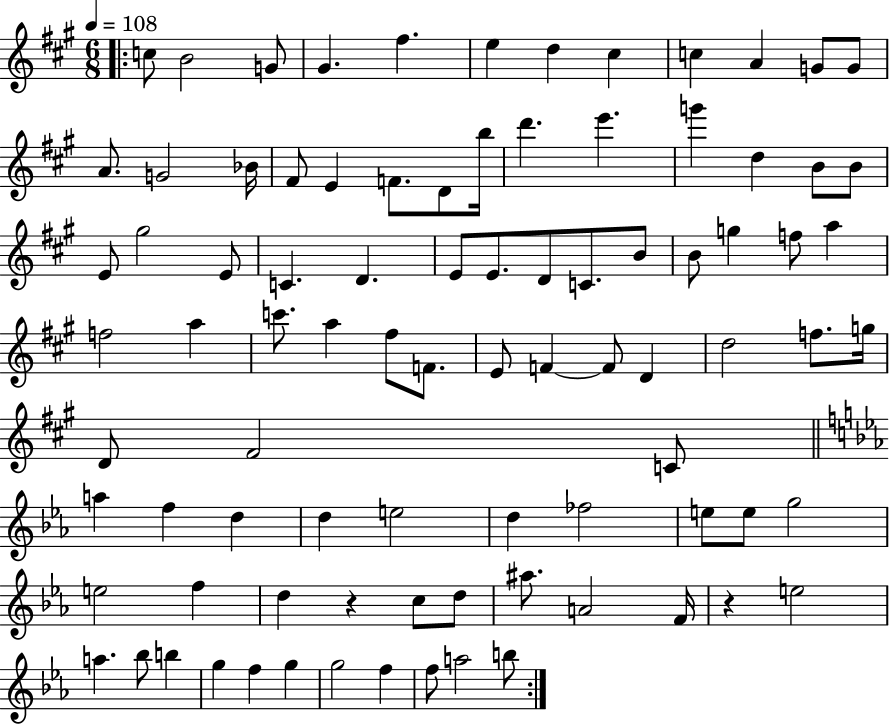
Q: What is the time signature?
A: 6/8